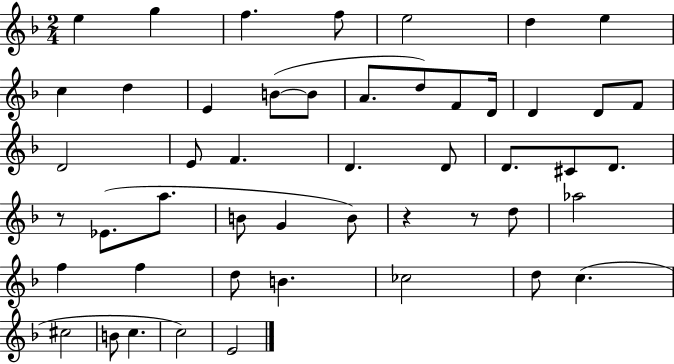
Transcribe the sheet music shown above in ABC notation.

X:1
T:
M:2/4
L:1/8
K:F
e2 g2 | f3 f | e4 | d2 e2 |
c2 d2 | E2 (=B- =B | A3/2 d) F D/2 | D2 D F |
D4 | E F3 | D3 D | D3/2 ^C D3/2 |
z (_E3/2 a3/2 | =B G2 =B) | z2 z d | _a4 |
f2 f2 | d =B3 | _c4 | d (c3 |
^c4 | =B c3 | c4) | E4 |]